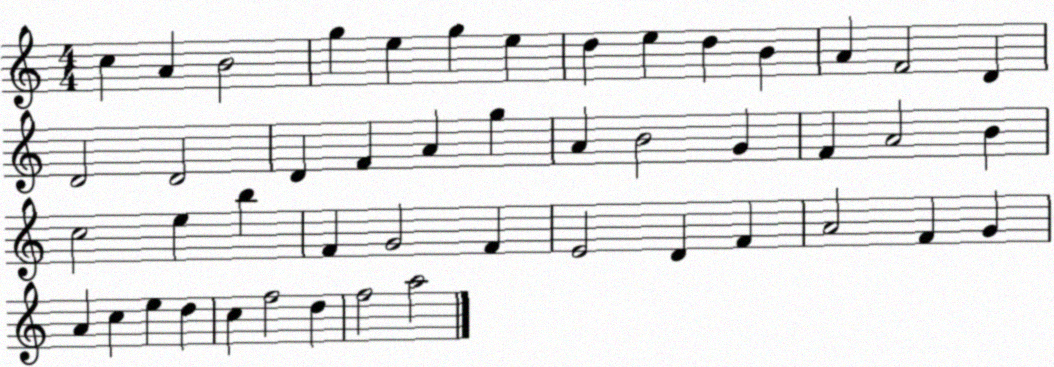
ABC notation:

X:1
T:
M:4/4
L:1/8
K:C
c2 A2 B4 | g2 e2 g2 e2 | d2 e2 d2 B2 | A2 F4 D2 |
D4 D4 | D2 F2 A2 g2 | A2 B4 G2 | F2 A4 B2 |
c4 e2 b2 | F2 G4 F2 | E4 D2 F2 | A4 F2 G2 |
A2 c2 e2 d2 | c2 f4 d2 | f4 a4 |]